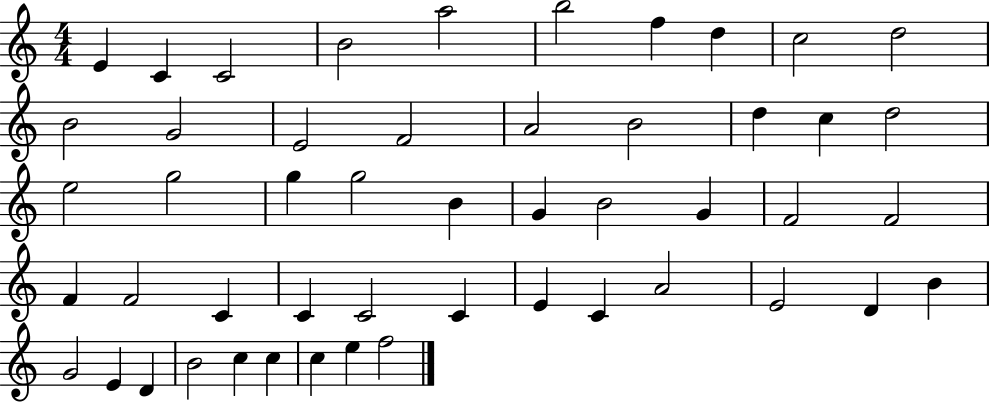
X:1
T:
M:4/4
L:1/8
K:C
E2 C2 C4 | B4 a4 | b4 f2 d2 | c4 d4 |
B4 G4 | E4 F4 | A4 B4 | d2 c2 d4 |
e4 g4 | g2 g4 B2 | G2 B4 G2 | F4 F4 |
F2 F4 C2 | C2 C4 C2 | E2 C2 A4 | E4 D2 B2 |
G4 E2 D2 | B4 c2 c2 | c2 e2 f4 |]